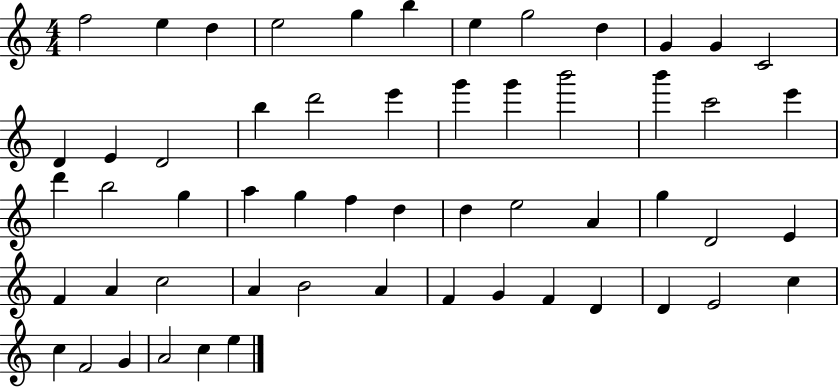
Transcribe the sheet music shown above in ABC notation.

X:1
T:
M:4/4
L:1/8
K:C
f4 e2 d2 | e4 g2 b2 | e2 g4 d2 | G2 G2 C4 |
D2 E2 D4 | b2 d'4 e'2 | g'2 g'2 b'4 | b'2 c'4 e'2 |
d'2 b4 g2 | a2 g2 f2 d2 | d2 e4 A2 | g2 D4 E2 |
F2 A2 c4 | A2 B4 A2 | F2 G2 F2 D2 | D2 E4 c2 |
c2 F4 G2 | A4 c2 e2 |]